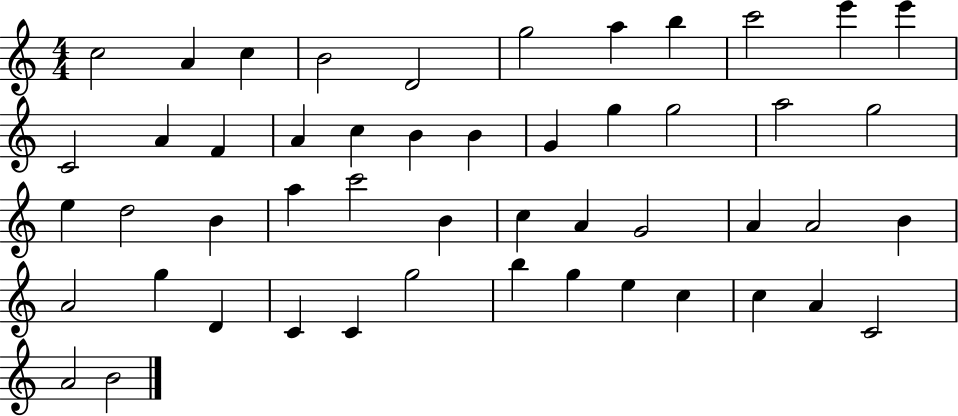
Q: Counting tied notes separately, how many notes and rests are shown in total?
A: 50